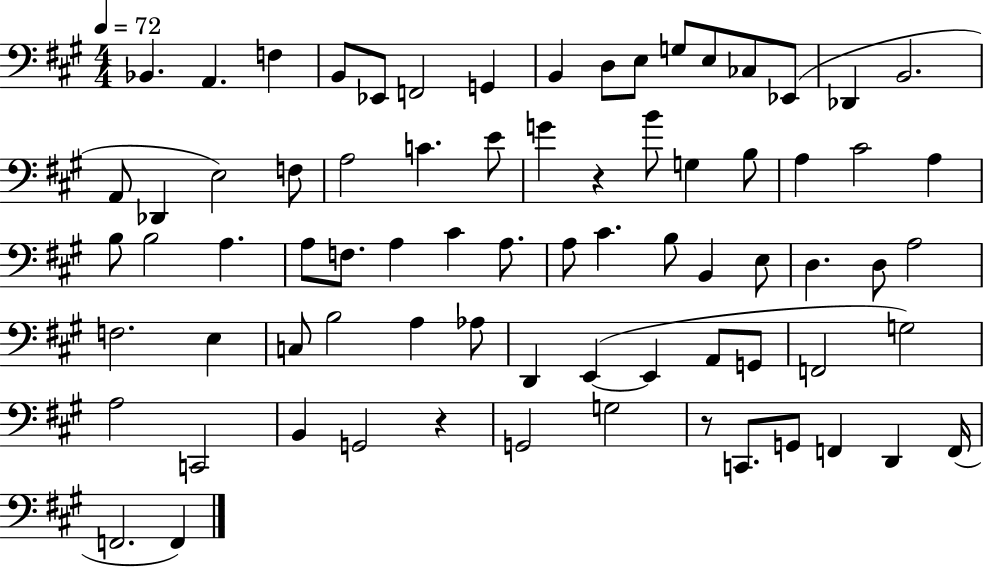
X:1
T:
M:4/4
L:1/8
Q:1/4=72
K:A clef=bass
_B,,3 A,,3 =F,2 | B,, _E,, =F,,4 =G,,2 | B,,2 D, E, =G, E, _C, (_E,, | _D,,2 B,,6 |
A,, _D,,2 E,4) =F, | A,4 =C3 E | =G2 z2 B =G,2 B, | A,2 C4 A,2 |
B, B,4 A,3 | A, =F,3/2 A,2 C2 A,3/2 | A, C3 B, B,,2 E, | D,3 D, A,4 |
=F,6 E,2 | =C, B,4 A,2 _A, | D,,2 (E,,2- E,,2 A,, =G,, | =F,,4 =G,4) |
A,4 =C,,4 | B,,2 =G,,4 z2 | =G,,4 =G,4 | z =C,,3/2 =G,, =F,,2 D,,2 (=F,,/2 |
=F,,6 =F,,2) |]